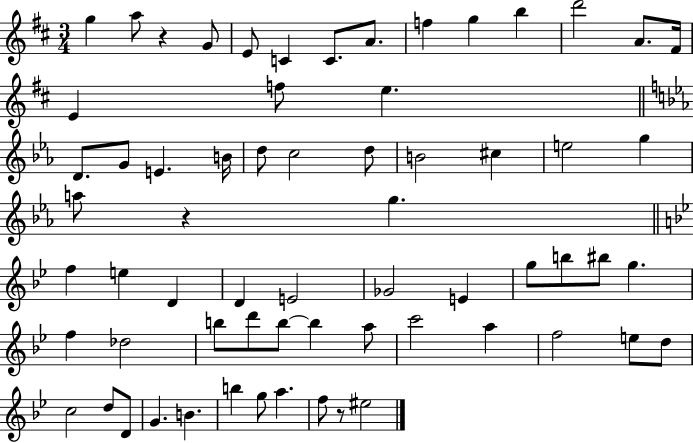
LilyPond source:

{
  \clef treble
  \numericTimeSignature
  \time 3/4
  \key d \major
  g''4 a''8 r4 g'8 | e'8 c'4 c'8. a'8. | f''4 g''4 b''4 | d'''2 a'8. fis'16 | \break e'4 f''8 e''4. | \bar "||" \break \key ees \major d'8. g'8 e'4. b'16 | d''8 c''2 d''8 | b'2 cis''4 | e''2 g''4 | \break a''8 r4 g''4. | \bar "||" \break \key bes \major f''4 e''4 d'4 | d'4 e'2 | ges'2 e'4 | g''8 b''8 bis''8 g''4. | \break f''4 des''2 | b''8 d'''8 b''8~ b''4 a''8 | c'''2 a''4 | f''2 e''8 d''8 | \break c''2 d''8 d'8 | g'4. b'4. | b''4 g''8 a''4. | f''8 r8 eis''2 | \break \bar "|."
}